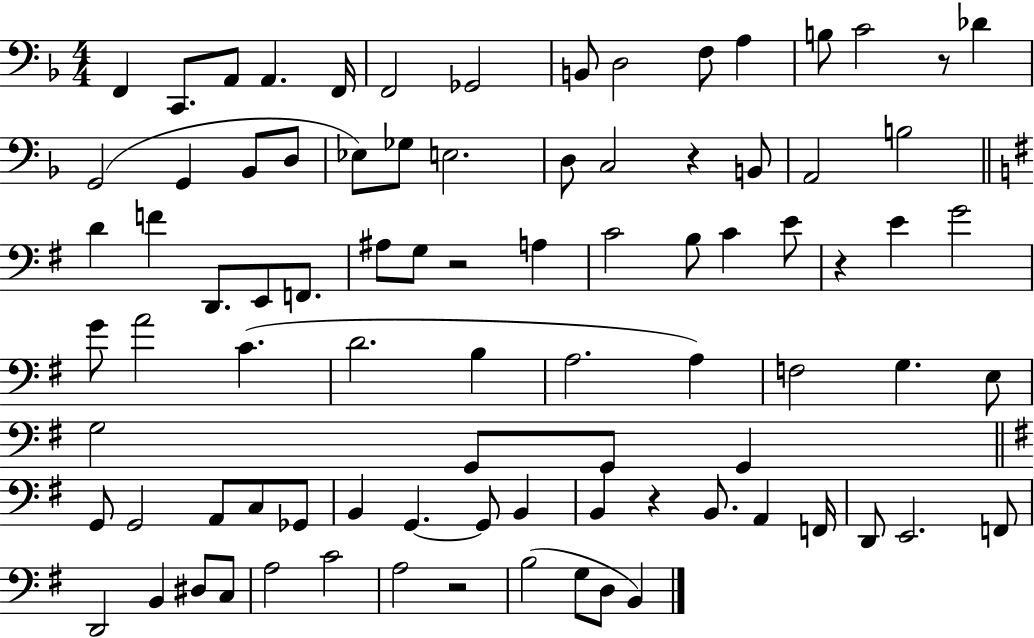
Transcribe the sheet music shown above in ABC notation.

X:1
T:
M:4/4
L:1/8
K:F clef=bass
F,,2 C,,3/2 A,, A,,3 F,,/2 | F,,4 _G,,4 | =B,, D,4 F, A,2 | =B, C4 z _D2 |
(G,,4 G,,2 B,, D, | _E,) _G, =E,6 | D, C,4 z2 =B,, | A,,4 =B,4 ||
K:G clef=bass
D2 =F2 D,,3/2 E,, =F,,3/2 | ^A, G, z4 =A,2 | C4 B, C2 E | z2 E2 G4 |
G A4 (C3 | D6 B,2 | A,6 A,2) | =F,4 G,3 E, |
G,4 G,, G,, G,,2 ||
K:Em clef=bass
G,, G,,4 A,, C, _G,, | B,,2 G,,3- G,, B,,2 | B,,2 z2 B,,3/2 A,,2 =F,,/2 | D,, E,,6 =F,, |
D,,4 B,,2 ^D, C, | A,4 C4 | A,4 z4 | (B,4 G, D, B,,2) |]